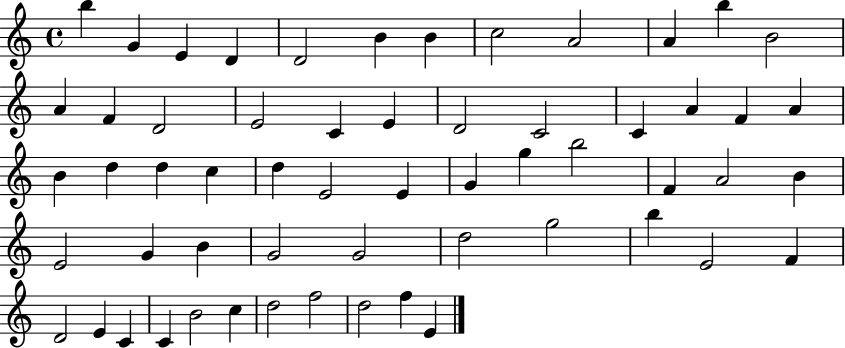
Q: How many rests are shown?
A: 0